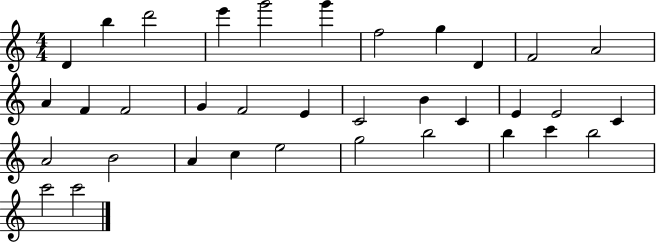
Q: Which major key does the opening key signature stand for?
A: C major